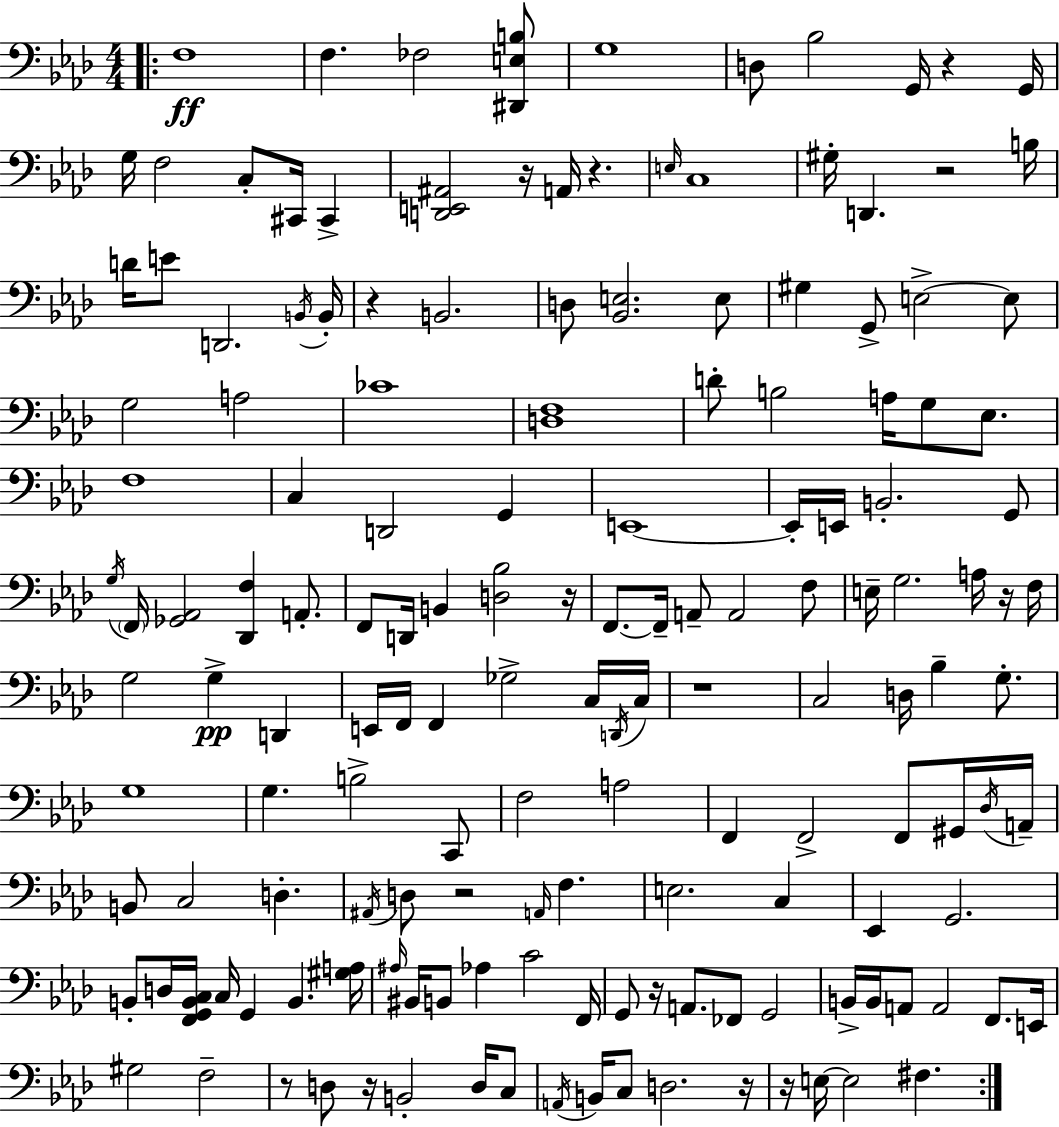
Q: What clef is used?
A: bass